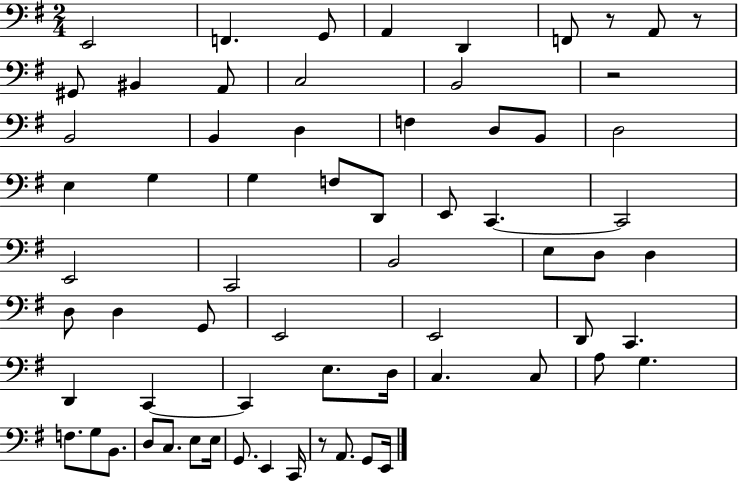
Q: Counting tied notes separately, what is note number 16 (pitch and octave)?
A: F3